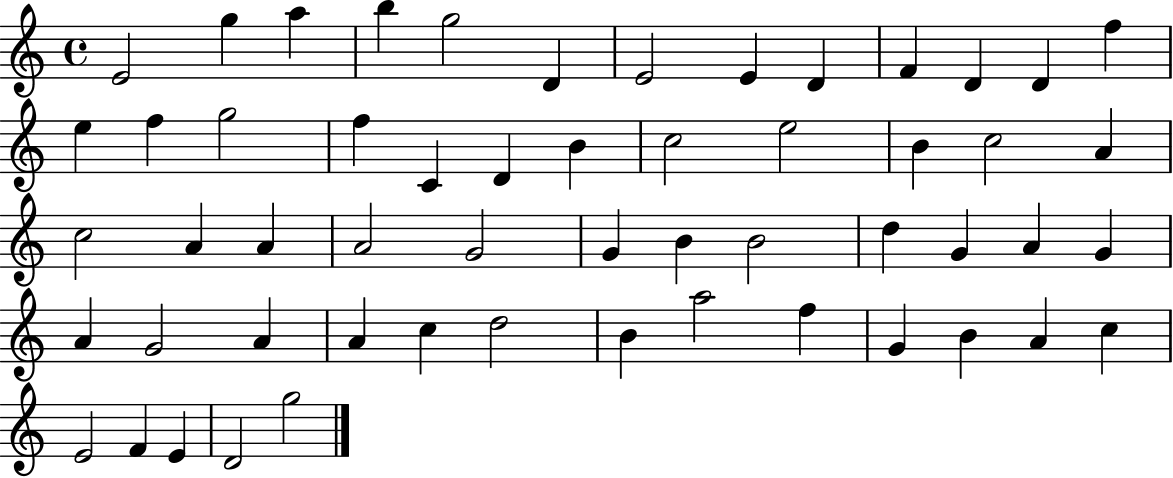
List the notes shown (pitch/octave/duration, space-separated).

E4/h G5/q A5/q B5/q G5/h D4/q E4/h E4/q D4/q F4/q D4/q D4/q F5/q E5/q F5/q G5/h F5/q C4/q D4/q B4/q C5/h E5/h B4/q C5/h A4/q C5/h A4/q A4/q A4/h G4/h G4/q B4/q B4/h D5/q G4/q A4/q G4/q A4/q G4/h A4/q A4/q C5/q D5/h B4/q A5/h F5/q G4/q B4/q A4/q C5/q E4/h F4/q E4/q D4/h G5/h